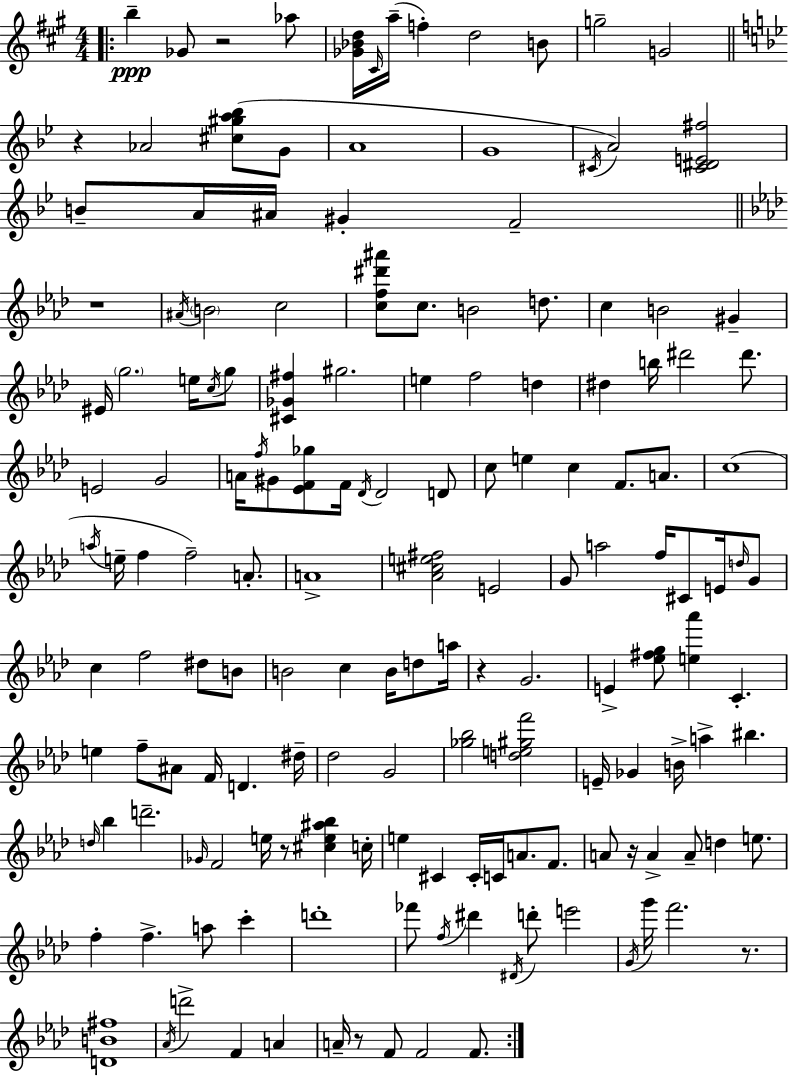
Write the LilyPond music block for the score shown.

{
  \clef treble
  \numericTimeSignature
  \time 4/4
  \key a \major
  \repeat volta 2 { \bar ".|:" b''4--\ppp ges'8 r2 aes''8 | <ges' bes' d''>16 \grace { cis'16 }( a''16-- f''4-.) d''2 b'8 | g''2-- g'2 | \bar "||" \break \key g \minor r4 aes'2 <cis'' gis'' a'' bes''>8( g'8 | a'1 | g'1 | \acciaccatura { cis'16 } a'2) <cis' dis' e' fis''>2 | \break b'8-- a'16 ais'16 gis'4-. f'2-- | \bar "||" \break \key aes \major r1 | \acciaccatura { ais'16 } \parenthesize b'2 c''2 | <c'' f'' dis''' ais'''>8 c''8. b'2 d''8. | c''4 b'2 gis'4-- | \break eis'16 \parenthesize g''2. e''16 \acciaccatura { c''16 } g''8 | <cis' ges' fis''>4 gis''2. | e''4 f''2 d''4 | dis''4 b''16 dis'''2 dis'''8. | \break e'2 g'2 | a'16 \acciaccatura { f''16 } gis'8 <ees' f' ges''>8 f'16 \acciaccatura { des'16 } des'2 d'8 | c''8 e''4 c''4 f'8. a'8. | c''1( | \break \acciaccatura { a''16 } e''16-- f''4 f''2--) a'8.-. | a'1-> | <aes' cis'' e'' fis''>2 e'2 | g'8 a''2 f''16 cis'8 e'16 \grace { d''16 } g'8 | \break c''4 f''2 dis''8 b'8 | b'2 c''4 b'16 d''8 a''16 | r4 g'2. | e'4-> <ees'' fis'' g''>8 <e'' aes'''>4 c'4.-. | \break e''4 f''8-- ais'8 f'16 d'4. dis''16-- | des''2 g'2 | <ges'' bes''>2 <d'' e'' gis'' f'''>2 | e'16-- ges'4 b'16-> a''4-> bis''4. | \break \grace { d''16 } bes''4 d'''2.-- | \grace { ges'16 } f'2 e''16 r8 <cis'' e'' ais'' bes''>4 c''16-. | e''4 cis'4 cis'16-. c'16 a'8. f'8. | a'8 r16 a'4-> a'8-- d''4 e''8. | \break f''4-. f''4.-> a''8 c'''4-. | d'''1-. | fes'''8 \acciaccatura { f''16 } dis'''4 \acciaccatura { dis'16 } d'''8-. e'''2 | \acciaccatura { g'16 } g'''16 f'''2. r8. | \break <d' b' fis''>1 | \acciaccatura { aes'16 } d'''2-> f'4 a'4 | a'16-- r8 f'8 f'2 f'8. | }
}